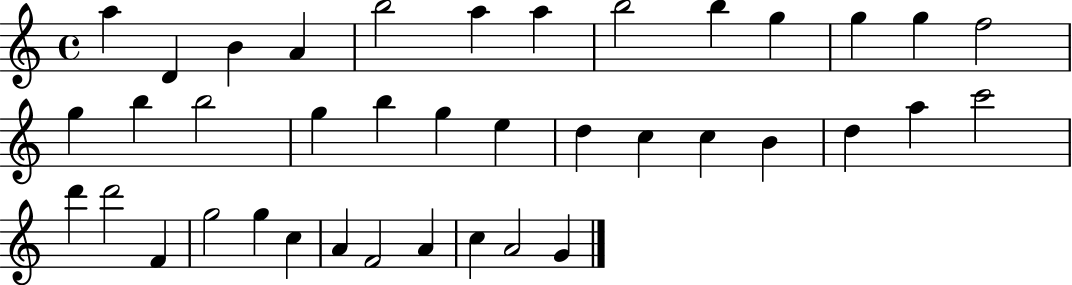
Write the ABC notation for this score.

X:1
T:
M:C
L:1/8
K:C
a2 D2 B2 A2 | b4 a2 a2 | b4 b2 g2 | g2 g2 f4 |
g2 b2 b4 | g2 b2 g2 e2 | d2 c2 c2 B2 | d2 a2 c'4 |
d'2 d'4 F2 | g4 g2 c2 | A2 F4 A2 | c2 A4 G2 |]